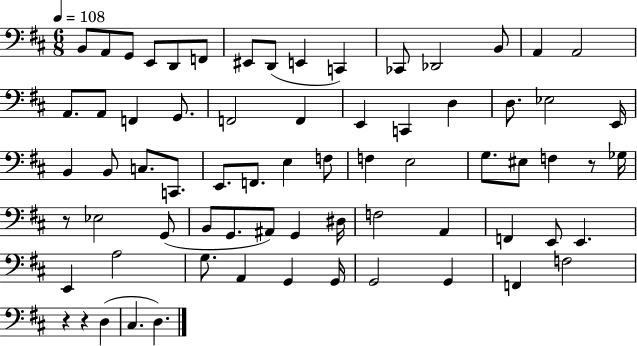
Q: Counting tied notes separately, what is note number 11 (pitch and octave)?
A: Cb2